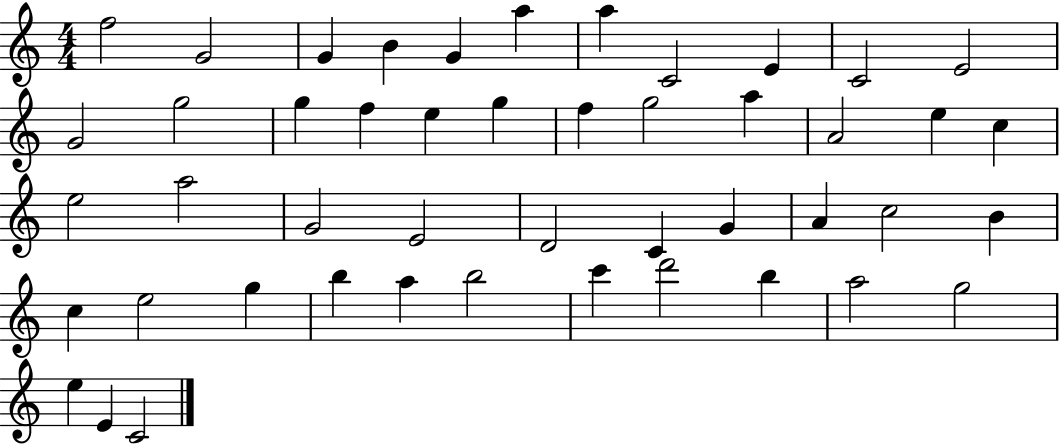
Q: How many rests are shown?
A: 0